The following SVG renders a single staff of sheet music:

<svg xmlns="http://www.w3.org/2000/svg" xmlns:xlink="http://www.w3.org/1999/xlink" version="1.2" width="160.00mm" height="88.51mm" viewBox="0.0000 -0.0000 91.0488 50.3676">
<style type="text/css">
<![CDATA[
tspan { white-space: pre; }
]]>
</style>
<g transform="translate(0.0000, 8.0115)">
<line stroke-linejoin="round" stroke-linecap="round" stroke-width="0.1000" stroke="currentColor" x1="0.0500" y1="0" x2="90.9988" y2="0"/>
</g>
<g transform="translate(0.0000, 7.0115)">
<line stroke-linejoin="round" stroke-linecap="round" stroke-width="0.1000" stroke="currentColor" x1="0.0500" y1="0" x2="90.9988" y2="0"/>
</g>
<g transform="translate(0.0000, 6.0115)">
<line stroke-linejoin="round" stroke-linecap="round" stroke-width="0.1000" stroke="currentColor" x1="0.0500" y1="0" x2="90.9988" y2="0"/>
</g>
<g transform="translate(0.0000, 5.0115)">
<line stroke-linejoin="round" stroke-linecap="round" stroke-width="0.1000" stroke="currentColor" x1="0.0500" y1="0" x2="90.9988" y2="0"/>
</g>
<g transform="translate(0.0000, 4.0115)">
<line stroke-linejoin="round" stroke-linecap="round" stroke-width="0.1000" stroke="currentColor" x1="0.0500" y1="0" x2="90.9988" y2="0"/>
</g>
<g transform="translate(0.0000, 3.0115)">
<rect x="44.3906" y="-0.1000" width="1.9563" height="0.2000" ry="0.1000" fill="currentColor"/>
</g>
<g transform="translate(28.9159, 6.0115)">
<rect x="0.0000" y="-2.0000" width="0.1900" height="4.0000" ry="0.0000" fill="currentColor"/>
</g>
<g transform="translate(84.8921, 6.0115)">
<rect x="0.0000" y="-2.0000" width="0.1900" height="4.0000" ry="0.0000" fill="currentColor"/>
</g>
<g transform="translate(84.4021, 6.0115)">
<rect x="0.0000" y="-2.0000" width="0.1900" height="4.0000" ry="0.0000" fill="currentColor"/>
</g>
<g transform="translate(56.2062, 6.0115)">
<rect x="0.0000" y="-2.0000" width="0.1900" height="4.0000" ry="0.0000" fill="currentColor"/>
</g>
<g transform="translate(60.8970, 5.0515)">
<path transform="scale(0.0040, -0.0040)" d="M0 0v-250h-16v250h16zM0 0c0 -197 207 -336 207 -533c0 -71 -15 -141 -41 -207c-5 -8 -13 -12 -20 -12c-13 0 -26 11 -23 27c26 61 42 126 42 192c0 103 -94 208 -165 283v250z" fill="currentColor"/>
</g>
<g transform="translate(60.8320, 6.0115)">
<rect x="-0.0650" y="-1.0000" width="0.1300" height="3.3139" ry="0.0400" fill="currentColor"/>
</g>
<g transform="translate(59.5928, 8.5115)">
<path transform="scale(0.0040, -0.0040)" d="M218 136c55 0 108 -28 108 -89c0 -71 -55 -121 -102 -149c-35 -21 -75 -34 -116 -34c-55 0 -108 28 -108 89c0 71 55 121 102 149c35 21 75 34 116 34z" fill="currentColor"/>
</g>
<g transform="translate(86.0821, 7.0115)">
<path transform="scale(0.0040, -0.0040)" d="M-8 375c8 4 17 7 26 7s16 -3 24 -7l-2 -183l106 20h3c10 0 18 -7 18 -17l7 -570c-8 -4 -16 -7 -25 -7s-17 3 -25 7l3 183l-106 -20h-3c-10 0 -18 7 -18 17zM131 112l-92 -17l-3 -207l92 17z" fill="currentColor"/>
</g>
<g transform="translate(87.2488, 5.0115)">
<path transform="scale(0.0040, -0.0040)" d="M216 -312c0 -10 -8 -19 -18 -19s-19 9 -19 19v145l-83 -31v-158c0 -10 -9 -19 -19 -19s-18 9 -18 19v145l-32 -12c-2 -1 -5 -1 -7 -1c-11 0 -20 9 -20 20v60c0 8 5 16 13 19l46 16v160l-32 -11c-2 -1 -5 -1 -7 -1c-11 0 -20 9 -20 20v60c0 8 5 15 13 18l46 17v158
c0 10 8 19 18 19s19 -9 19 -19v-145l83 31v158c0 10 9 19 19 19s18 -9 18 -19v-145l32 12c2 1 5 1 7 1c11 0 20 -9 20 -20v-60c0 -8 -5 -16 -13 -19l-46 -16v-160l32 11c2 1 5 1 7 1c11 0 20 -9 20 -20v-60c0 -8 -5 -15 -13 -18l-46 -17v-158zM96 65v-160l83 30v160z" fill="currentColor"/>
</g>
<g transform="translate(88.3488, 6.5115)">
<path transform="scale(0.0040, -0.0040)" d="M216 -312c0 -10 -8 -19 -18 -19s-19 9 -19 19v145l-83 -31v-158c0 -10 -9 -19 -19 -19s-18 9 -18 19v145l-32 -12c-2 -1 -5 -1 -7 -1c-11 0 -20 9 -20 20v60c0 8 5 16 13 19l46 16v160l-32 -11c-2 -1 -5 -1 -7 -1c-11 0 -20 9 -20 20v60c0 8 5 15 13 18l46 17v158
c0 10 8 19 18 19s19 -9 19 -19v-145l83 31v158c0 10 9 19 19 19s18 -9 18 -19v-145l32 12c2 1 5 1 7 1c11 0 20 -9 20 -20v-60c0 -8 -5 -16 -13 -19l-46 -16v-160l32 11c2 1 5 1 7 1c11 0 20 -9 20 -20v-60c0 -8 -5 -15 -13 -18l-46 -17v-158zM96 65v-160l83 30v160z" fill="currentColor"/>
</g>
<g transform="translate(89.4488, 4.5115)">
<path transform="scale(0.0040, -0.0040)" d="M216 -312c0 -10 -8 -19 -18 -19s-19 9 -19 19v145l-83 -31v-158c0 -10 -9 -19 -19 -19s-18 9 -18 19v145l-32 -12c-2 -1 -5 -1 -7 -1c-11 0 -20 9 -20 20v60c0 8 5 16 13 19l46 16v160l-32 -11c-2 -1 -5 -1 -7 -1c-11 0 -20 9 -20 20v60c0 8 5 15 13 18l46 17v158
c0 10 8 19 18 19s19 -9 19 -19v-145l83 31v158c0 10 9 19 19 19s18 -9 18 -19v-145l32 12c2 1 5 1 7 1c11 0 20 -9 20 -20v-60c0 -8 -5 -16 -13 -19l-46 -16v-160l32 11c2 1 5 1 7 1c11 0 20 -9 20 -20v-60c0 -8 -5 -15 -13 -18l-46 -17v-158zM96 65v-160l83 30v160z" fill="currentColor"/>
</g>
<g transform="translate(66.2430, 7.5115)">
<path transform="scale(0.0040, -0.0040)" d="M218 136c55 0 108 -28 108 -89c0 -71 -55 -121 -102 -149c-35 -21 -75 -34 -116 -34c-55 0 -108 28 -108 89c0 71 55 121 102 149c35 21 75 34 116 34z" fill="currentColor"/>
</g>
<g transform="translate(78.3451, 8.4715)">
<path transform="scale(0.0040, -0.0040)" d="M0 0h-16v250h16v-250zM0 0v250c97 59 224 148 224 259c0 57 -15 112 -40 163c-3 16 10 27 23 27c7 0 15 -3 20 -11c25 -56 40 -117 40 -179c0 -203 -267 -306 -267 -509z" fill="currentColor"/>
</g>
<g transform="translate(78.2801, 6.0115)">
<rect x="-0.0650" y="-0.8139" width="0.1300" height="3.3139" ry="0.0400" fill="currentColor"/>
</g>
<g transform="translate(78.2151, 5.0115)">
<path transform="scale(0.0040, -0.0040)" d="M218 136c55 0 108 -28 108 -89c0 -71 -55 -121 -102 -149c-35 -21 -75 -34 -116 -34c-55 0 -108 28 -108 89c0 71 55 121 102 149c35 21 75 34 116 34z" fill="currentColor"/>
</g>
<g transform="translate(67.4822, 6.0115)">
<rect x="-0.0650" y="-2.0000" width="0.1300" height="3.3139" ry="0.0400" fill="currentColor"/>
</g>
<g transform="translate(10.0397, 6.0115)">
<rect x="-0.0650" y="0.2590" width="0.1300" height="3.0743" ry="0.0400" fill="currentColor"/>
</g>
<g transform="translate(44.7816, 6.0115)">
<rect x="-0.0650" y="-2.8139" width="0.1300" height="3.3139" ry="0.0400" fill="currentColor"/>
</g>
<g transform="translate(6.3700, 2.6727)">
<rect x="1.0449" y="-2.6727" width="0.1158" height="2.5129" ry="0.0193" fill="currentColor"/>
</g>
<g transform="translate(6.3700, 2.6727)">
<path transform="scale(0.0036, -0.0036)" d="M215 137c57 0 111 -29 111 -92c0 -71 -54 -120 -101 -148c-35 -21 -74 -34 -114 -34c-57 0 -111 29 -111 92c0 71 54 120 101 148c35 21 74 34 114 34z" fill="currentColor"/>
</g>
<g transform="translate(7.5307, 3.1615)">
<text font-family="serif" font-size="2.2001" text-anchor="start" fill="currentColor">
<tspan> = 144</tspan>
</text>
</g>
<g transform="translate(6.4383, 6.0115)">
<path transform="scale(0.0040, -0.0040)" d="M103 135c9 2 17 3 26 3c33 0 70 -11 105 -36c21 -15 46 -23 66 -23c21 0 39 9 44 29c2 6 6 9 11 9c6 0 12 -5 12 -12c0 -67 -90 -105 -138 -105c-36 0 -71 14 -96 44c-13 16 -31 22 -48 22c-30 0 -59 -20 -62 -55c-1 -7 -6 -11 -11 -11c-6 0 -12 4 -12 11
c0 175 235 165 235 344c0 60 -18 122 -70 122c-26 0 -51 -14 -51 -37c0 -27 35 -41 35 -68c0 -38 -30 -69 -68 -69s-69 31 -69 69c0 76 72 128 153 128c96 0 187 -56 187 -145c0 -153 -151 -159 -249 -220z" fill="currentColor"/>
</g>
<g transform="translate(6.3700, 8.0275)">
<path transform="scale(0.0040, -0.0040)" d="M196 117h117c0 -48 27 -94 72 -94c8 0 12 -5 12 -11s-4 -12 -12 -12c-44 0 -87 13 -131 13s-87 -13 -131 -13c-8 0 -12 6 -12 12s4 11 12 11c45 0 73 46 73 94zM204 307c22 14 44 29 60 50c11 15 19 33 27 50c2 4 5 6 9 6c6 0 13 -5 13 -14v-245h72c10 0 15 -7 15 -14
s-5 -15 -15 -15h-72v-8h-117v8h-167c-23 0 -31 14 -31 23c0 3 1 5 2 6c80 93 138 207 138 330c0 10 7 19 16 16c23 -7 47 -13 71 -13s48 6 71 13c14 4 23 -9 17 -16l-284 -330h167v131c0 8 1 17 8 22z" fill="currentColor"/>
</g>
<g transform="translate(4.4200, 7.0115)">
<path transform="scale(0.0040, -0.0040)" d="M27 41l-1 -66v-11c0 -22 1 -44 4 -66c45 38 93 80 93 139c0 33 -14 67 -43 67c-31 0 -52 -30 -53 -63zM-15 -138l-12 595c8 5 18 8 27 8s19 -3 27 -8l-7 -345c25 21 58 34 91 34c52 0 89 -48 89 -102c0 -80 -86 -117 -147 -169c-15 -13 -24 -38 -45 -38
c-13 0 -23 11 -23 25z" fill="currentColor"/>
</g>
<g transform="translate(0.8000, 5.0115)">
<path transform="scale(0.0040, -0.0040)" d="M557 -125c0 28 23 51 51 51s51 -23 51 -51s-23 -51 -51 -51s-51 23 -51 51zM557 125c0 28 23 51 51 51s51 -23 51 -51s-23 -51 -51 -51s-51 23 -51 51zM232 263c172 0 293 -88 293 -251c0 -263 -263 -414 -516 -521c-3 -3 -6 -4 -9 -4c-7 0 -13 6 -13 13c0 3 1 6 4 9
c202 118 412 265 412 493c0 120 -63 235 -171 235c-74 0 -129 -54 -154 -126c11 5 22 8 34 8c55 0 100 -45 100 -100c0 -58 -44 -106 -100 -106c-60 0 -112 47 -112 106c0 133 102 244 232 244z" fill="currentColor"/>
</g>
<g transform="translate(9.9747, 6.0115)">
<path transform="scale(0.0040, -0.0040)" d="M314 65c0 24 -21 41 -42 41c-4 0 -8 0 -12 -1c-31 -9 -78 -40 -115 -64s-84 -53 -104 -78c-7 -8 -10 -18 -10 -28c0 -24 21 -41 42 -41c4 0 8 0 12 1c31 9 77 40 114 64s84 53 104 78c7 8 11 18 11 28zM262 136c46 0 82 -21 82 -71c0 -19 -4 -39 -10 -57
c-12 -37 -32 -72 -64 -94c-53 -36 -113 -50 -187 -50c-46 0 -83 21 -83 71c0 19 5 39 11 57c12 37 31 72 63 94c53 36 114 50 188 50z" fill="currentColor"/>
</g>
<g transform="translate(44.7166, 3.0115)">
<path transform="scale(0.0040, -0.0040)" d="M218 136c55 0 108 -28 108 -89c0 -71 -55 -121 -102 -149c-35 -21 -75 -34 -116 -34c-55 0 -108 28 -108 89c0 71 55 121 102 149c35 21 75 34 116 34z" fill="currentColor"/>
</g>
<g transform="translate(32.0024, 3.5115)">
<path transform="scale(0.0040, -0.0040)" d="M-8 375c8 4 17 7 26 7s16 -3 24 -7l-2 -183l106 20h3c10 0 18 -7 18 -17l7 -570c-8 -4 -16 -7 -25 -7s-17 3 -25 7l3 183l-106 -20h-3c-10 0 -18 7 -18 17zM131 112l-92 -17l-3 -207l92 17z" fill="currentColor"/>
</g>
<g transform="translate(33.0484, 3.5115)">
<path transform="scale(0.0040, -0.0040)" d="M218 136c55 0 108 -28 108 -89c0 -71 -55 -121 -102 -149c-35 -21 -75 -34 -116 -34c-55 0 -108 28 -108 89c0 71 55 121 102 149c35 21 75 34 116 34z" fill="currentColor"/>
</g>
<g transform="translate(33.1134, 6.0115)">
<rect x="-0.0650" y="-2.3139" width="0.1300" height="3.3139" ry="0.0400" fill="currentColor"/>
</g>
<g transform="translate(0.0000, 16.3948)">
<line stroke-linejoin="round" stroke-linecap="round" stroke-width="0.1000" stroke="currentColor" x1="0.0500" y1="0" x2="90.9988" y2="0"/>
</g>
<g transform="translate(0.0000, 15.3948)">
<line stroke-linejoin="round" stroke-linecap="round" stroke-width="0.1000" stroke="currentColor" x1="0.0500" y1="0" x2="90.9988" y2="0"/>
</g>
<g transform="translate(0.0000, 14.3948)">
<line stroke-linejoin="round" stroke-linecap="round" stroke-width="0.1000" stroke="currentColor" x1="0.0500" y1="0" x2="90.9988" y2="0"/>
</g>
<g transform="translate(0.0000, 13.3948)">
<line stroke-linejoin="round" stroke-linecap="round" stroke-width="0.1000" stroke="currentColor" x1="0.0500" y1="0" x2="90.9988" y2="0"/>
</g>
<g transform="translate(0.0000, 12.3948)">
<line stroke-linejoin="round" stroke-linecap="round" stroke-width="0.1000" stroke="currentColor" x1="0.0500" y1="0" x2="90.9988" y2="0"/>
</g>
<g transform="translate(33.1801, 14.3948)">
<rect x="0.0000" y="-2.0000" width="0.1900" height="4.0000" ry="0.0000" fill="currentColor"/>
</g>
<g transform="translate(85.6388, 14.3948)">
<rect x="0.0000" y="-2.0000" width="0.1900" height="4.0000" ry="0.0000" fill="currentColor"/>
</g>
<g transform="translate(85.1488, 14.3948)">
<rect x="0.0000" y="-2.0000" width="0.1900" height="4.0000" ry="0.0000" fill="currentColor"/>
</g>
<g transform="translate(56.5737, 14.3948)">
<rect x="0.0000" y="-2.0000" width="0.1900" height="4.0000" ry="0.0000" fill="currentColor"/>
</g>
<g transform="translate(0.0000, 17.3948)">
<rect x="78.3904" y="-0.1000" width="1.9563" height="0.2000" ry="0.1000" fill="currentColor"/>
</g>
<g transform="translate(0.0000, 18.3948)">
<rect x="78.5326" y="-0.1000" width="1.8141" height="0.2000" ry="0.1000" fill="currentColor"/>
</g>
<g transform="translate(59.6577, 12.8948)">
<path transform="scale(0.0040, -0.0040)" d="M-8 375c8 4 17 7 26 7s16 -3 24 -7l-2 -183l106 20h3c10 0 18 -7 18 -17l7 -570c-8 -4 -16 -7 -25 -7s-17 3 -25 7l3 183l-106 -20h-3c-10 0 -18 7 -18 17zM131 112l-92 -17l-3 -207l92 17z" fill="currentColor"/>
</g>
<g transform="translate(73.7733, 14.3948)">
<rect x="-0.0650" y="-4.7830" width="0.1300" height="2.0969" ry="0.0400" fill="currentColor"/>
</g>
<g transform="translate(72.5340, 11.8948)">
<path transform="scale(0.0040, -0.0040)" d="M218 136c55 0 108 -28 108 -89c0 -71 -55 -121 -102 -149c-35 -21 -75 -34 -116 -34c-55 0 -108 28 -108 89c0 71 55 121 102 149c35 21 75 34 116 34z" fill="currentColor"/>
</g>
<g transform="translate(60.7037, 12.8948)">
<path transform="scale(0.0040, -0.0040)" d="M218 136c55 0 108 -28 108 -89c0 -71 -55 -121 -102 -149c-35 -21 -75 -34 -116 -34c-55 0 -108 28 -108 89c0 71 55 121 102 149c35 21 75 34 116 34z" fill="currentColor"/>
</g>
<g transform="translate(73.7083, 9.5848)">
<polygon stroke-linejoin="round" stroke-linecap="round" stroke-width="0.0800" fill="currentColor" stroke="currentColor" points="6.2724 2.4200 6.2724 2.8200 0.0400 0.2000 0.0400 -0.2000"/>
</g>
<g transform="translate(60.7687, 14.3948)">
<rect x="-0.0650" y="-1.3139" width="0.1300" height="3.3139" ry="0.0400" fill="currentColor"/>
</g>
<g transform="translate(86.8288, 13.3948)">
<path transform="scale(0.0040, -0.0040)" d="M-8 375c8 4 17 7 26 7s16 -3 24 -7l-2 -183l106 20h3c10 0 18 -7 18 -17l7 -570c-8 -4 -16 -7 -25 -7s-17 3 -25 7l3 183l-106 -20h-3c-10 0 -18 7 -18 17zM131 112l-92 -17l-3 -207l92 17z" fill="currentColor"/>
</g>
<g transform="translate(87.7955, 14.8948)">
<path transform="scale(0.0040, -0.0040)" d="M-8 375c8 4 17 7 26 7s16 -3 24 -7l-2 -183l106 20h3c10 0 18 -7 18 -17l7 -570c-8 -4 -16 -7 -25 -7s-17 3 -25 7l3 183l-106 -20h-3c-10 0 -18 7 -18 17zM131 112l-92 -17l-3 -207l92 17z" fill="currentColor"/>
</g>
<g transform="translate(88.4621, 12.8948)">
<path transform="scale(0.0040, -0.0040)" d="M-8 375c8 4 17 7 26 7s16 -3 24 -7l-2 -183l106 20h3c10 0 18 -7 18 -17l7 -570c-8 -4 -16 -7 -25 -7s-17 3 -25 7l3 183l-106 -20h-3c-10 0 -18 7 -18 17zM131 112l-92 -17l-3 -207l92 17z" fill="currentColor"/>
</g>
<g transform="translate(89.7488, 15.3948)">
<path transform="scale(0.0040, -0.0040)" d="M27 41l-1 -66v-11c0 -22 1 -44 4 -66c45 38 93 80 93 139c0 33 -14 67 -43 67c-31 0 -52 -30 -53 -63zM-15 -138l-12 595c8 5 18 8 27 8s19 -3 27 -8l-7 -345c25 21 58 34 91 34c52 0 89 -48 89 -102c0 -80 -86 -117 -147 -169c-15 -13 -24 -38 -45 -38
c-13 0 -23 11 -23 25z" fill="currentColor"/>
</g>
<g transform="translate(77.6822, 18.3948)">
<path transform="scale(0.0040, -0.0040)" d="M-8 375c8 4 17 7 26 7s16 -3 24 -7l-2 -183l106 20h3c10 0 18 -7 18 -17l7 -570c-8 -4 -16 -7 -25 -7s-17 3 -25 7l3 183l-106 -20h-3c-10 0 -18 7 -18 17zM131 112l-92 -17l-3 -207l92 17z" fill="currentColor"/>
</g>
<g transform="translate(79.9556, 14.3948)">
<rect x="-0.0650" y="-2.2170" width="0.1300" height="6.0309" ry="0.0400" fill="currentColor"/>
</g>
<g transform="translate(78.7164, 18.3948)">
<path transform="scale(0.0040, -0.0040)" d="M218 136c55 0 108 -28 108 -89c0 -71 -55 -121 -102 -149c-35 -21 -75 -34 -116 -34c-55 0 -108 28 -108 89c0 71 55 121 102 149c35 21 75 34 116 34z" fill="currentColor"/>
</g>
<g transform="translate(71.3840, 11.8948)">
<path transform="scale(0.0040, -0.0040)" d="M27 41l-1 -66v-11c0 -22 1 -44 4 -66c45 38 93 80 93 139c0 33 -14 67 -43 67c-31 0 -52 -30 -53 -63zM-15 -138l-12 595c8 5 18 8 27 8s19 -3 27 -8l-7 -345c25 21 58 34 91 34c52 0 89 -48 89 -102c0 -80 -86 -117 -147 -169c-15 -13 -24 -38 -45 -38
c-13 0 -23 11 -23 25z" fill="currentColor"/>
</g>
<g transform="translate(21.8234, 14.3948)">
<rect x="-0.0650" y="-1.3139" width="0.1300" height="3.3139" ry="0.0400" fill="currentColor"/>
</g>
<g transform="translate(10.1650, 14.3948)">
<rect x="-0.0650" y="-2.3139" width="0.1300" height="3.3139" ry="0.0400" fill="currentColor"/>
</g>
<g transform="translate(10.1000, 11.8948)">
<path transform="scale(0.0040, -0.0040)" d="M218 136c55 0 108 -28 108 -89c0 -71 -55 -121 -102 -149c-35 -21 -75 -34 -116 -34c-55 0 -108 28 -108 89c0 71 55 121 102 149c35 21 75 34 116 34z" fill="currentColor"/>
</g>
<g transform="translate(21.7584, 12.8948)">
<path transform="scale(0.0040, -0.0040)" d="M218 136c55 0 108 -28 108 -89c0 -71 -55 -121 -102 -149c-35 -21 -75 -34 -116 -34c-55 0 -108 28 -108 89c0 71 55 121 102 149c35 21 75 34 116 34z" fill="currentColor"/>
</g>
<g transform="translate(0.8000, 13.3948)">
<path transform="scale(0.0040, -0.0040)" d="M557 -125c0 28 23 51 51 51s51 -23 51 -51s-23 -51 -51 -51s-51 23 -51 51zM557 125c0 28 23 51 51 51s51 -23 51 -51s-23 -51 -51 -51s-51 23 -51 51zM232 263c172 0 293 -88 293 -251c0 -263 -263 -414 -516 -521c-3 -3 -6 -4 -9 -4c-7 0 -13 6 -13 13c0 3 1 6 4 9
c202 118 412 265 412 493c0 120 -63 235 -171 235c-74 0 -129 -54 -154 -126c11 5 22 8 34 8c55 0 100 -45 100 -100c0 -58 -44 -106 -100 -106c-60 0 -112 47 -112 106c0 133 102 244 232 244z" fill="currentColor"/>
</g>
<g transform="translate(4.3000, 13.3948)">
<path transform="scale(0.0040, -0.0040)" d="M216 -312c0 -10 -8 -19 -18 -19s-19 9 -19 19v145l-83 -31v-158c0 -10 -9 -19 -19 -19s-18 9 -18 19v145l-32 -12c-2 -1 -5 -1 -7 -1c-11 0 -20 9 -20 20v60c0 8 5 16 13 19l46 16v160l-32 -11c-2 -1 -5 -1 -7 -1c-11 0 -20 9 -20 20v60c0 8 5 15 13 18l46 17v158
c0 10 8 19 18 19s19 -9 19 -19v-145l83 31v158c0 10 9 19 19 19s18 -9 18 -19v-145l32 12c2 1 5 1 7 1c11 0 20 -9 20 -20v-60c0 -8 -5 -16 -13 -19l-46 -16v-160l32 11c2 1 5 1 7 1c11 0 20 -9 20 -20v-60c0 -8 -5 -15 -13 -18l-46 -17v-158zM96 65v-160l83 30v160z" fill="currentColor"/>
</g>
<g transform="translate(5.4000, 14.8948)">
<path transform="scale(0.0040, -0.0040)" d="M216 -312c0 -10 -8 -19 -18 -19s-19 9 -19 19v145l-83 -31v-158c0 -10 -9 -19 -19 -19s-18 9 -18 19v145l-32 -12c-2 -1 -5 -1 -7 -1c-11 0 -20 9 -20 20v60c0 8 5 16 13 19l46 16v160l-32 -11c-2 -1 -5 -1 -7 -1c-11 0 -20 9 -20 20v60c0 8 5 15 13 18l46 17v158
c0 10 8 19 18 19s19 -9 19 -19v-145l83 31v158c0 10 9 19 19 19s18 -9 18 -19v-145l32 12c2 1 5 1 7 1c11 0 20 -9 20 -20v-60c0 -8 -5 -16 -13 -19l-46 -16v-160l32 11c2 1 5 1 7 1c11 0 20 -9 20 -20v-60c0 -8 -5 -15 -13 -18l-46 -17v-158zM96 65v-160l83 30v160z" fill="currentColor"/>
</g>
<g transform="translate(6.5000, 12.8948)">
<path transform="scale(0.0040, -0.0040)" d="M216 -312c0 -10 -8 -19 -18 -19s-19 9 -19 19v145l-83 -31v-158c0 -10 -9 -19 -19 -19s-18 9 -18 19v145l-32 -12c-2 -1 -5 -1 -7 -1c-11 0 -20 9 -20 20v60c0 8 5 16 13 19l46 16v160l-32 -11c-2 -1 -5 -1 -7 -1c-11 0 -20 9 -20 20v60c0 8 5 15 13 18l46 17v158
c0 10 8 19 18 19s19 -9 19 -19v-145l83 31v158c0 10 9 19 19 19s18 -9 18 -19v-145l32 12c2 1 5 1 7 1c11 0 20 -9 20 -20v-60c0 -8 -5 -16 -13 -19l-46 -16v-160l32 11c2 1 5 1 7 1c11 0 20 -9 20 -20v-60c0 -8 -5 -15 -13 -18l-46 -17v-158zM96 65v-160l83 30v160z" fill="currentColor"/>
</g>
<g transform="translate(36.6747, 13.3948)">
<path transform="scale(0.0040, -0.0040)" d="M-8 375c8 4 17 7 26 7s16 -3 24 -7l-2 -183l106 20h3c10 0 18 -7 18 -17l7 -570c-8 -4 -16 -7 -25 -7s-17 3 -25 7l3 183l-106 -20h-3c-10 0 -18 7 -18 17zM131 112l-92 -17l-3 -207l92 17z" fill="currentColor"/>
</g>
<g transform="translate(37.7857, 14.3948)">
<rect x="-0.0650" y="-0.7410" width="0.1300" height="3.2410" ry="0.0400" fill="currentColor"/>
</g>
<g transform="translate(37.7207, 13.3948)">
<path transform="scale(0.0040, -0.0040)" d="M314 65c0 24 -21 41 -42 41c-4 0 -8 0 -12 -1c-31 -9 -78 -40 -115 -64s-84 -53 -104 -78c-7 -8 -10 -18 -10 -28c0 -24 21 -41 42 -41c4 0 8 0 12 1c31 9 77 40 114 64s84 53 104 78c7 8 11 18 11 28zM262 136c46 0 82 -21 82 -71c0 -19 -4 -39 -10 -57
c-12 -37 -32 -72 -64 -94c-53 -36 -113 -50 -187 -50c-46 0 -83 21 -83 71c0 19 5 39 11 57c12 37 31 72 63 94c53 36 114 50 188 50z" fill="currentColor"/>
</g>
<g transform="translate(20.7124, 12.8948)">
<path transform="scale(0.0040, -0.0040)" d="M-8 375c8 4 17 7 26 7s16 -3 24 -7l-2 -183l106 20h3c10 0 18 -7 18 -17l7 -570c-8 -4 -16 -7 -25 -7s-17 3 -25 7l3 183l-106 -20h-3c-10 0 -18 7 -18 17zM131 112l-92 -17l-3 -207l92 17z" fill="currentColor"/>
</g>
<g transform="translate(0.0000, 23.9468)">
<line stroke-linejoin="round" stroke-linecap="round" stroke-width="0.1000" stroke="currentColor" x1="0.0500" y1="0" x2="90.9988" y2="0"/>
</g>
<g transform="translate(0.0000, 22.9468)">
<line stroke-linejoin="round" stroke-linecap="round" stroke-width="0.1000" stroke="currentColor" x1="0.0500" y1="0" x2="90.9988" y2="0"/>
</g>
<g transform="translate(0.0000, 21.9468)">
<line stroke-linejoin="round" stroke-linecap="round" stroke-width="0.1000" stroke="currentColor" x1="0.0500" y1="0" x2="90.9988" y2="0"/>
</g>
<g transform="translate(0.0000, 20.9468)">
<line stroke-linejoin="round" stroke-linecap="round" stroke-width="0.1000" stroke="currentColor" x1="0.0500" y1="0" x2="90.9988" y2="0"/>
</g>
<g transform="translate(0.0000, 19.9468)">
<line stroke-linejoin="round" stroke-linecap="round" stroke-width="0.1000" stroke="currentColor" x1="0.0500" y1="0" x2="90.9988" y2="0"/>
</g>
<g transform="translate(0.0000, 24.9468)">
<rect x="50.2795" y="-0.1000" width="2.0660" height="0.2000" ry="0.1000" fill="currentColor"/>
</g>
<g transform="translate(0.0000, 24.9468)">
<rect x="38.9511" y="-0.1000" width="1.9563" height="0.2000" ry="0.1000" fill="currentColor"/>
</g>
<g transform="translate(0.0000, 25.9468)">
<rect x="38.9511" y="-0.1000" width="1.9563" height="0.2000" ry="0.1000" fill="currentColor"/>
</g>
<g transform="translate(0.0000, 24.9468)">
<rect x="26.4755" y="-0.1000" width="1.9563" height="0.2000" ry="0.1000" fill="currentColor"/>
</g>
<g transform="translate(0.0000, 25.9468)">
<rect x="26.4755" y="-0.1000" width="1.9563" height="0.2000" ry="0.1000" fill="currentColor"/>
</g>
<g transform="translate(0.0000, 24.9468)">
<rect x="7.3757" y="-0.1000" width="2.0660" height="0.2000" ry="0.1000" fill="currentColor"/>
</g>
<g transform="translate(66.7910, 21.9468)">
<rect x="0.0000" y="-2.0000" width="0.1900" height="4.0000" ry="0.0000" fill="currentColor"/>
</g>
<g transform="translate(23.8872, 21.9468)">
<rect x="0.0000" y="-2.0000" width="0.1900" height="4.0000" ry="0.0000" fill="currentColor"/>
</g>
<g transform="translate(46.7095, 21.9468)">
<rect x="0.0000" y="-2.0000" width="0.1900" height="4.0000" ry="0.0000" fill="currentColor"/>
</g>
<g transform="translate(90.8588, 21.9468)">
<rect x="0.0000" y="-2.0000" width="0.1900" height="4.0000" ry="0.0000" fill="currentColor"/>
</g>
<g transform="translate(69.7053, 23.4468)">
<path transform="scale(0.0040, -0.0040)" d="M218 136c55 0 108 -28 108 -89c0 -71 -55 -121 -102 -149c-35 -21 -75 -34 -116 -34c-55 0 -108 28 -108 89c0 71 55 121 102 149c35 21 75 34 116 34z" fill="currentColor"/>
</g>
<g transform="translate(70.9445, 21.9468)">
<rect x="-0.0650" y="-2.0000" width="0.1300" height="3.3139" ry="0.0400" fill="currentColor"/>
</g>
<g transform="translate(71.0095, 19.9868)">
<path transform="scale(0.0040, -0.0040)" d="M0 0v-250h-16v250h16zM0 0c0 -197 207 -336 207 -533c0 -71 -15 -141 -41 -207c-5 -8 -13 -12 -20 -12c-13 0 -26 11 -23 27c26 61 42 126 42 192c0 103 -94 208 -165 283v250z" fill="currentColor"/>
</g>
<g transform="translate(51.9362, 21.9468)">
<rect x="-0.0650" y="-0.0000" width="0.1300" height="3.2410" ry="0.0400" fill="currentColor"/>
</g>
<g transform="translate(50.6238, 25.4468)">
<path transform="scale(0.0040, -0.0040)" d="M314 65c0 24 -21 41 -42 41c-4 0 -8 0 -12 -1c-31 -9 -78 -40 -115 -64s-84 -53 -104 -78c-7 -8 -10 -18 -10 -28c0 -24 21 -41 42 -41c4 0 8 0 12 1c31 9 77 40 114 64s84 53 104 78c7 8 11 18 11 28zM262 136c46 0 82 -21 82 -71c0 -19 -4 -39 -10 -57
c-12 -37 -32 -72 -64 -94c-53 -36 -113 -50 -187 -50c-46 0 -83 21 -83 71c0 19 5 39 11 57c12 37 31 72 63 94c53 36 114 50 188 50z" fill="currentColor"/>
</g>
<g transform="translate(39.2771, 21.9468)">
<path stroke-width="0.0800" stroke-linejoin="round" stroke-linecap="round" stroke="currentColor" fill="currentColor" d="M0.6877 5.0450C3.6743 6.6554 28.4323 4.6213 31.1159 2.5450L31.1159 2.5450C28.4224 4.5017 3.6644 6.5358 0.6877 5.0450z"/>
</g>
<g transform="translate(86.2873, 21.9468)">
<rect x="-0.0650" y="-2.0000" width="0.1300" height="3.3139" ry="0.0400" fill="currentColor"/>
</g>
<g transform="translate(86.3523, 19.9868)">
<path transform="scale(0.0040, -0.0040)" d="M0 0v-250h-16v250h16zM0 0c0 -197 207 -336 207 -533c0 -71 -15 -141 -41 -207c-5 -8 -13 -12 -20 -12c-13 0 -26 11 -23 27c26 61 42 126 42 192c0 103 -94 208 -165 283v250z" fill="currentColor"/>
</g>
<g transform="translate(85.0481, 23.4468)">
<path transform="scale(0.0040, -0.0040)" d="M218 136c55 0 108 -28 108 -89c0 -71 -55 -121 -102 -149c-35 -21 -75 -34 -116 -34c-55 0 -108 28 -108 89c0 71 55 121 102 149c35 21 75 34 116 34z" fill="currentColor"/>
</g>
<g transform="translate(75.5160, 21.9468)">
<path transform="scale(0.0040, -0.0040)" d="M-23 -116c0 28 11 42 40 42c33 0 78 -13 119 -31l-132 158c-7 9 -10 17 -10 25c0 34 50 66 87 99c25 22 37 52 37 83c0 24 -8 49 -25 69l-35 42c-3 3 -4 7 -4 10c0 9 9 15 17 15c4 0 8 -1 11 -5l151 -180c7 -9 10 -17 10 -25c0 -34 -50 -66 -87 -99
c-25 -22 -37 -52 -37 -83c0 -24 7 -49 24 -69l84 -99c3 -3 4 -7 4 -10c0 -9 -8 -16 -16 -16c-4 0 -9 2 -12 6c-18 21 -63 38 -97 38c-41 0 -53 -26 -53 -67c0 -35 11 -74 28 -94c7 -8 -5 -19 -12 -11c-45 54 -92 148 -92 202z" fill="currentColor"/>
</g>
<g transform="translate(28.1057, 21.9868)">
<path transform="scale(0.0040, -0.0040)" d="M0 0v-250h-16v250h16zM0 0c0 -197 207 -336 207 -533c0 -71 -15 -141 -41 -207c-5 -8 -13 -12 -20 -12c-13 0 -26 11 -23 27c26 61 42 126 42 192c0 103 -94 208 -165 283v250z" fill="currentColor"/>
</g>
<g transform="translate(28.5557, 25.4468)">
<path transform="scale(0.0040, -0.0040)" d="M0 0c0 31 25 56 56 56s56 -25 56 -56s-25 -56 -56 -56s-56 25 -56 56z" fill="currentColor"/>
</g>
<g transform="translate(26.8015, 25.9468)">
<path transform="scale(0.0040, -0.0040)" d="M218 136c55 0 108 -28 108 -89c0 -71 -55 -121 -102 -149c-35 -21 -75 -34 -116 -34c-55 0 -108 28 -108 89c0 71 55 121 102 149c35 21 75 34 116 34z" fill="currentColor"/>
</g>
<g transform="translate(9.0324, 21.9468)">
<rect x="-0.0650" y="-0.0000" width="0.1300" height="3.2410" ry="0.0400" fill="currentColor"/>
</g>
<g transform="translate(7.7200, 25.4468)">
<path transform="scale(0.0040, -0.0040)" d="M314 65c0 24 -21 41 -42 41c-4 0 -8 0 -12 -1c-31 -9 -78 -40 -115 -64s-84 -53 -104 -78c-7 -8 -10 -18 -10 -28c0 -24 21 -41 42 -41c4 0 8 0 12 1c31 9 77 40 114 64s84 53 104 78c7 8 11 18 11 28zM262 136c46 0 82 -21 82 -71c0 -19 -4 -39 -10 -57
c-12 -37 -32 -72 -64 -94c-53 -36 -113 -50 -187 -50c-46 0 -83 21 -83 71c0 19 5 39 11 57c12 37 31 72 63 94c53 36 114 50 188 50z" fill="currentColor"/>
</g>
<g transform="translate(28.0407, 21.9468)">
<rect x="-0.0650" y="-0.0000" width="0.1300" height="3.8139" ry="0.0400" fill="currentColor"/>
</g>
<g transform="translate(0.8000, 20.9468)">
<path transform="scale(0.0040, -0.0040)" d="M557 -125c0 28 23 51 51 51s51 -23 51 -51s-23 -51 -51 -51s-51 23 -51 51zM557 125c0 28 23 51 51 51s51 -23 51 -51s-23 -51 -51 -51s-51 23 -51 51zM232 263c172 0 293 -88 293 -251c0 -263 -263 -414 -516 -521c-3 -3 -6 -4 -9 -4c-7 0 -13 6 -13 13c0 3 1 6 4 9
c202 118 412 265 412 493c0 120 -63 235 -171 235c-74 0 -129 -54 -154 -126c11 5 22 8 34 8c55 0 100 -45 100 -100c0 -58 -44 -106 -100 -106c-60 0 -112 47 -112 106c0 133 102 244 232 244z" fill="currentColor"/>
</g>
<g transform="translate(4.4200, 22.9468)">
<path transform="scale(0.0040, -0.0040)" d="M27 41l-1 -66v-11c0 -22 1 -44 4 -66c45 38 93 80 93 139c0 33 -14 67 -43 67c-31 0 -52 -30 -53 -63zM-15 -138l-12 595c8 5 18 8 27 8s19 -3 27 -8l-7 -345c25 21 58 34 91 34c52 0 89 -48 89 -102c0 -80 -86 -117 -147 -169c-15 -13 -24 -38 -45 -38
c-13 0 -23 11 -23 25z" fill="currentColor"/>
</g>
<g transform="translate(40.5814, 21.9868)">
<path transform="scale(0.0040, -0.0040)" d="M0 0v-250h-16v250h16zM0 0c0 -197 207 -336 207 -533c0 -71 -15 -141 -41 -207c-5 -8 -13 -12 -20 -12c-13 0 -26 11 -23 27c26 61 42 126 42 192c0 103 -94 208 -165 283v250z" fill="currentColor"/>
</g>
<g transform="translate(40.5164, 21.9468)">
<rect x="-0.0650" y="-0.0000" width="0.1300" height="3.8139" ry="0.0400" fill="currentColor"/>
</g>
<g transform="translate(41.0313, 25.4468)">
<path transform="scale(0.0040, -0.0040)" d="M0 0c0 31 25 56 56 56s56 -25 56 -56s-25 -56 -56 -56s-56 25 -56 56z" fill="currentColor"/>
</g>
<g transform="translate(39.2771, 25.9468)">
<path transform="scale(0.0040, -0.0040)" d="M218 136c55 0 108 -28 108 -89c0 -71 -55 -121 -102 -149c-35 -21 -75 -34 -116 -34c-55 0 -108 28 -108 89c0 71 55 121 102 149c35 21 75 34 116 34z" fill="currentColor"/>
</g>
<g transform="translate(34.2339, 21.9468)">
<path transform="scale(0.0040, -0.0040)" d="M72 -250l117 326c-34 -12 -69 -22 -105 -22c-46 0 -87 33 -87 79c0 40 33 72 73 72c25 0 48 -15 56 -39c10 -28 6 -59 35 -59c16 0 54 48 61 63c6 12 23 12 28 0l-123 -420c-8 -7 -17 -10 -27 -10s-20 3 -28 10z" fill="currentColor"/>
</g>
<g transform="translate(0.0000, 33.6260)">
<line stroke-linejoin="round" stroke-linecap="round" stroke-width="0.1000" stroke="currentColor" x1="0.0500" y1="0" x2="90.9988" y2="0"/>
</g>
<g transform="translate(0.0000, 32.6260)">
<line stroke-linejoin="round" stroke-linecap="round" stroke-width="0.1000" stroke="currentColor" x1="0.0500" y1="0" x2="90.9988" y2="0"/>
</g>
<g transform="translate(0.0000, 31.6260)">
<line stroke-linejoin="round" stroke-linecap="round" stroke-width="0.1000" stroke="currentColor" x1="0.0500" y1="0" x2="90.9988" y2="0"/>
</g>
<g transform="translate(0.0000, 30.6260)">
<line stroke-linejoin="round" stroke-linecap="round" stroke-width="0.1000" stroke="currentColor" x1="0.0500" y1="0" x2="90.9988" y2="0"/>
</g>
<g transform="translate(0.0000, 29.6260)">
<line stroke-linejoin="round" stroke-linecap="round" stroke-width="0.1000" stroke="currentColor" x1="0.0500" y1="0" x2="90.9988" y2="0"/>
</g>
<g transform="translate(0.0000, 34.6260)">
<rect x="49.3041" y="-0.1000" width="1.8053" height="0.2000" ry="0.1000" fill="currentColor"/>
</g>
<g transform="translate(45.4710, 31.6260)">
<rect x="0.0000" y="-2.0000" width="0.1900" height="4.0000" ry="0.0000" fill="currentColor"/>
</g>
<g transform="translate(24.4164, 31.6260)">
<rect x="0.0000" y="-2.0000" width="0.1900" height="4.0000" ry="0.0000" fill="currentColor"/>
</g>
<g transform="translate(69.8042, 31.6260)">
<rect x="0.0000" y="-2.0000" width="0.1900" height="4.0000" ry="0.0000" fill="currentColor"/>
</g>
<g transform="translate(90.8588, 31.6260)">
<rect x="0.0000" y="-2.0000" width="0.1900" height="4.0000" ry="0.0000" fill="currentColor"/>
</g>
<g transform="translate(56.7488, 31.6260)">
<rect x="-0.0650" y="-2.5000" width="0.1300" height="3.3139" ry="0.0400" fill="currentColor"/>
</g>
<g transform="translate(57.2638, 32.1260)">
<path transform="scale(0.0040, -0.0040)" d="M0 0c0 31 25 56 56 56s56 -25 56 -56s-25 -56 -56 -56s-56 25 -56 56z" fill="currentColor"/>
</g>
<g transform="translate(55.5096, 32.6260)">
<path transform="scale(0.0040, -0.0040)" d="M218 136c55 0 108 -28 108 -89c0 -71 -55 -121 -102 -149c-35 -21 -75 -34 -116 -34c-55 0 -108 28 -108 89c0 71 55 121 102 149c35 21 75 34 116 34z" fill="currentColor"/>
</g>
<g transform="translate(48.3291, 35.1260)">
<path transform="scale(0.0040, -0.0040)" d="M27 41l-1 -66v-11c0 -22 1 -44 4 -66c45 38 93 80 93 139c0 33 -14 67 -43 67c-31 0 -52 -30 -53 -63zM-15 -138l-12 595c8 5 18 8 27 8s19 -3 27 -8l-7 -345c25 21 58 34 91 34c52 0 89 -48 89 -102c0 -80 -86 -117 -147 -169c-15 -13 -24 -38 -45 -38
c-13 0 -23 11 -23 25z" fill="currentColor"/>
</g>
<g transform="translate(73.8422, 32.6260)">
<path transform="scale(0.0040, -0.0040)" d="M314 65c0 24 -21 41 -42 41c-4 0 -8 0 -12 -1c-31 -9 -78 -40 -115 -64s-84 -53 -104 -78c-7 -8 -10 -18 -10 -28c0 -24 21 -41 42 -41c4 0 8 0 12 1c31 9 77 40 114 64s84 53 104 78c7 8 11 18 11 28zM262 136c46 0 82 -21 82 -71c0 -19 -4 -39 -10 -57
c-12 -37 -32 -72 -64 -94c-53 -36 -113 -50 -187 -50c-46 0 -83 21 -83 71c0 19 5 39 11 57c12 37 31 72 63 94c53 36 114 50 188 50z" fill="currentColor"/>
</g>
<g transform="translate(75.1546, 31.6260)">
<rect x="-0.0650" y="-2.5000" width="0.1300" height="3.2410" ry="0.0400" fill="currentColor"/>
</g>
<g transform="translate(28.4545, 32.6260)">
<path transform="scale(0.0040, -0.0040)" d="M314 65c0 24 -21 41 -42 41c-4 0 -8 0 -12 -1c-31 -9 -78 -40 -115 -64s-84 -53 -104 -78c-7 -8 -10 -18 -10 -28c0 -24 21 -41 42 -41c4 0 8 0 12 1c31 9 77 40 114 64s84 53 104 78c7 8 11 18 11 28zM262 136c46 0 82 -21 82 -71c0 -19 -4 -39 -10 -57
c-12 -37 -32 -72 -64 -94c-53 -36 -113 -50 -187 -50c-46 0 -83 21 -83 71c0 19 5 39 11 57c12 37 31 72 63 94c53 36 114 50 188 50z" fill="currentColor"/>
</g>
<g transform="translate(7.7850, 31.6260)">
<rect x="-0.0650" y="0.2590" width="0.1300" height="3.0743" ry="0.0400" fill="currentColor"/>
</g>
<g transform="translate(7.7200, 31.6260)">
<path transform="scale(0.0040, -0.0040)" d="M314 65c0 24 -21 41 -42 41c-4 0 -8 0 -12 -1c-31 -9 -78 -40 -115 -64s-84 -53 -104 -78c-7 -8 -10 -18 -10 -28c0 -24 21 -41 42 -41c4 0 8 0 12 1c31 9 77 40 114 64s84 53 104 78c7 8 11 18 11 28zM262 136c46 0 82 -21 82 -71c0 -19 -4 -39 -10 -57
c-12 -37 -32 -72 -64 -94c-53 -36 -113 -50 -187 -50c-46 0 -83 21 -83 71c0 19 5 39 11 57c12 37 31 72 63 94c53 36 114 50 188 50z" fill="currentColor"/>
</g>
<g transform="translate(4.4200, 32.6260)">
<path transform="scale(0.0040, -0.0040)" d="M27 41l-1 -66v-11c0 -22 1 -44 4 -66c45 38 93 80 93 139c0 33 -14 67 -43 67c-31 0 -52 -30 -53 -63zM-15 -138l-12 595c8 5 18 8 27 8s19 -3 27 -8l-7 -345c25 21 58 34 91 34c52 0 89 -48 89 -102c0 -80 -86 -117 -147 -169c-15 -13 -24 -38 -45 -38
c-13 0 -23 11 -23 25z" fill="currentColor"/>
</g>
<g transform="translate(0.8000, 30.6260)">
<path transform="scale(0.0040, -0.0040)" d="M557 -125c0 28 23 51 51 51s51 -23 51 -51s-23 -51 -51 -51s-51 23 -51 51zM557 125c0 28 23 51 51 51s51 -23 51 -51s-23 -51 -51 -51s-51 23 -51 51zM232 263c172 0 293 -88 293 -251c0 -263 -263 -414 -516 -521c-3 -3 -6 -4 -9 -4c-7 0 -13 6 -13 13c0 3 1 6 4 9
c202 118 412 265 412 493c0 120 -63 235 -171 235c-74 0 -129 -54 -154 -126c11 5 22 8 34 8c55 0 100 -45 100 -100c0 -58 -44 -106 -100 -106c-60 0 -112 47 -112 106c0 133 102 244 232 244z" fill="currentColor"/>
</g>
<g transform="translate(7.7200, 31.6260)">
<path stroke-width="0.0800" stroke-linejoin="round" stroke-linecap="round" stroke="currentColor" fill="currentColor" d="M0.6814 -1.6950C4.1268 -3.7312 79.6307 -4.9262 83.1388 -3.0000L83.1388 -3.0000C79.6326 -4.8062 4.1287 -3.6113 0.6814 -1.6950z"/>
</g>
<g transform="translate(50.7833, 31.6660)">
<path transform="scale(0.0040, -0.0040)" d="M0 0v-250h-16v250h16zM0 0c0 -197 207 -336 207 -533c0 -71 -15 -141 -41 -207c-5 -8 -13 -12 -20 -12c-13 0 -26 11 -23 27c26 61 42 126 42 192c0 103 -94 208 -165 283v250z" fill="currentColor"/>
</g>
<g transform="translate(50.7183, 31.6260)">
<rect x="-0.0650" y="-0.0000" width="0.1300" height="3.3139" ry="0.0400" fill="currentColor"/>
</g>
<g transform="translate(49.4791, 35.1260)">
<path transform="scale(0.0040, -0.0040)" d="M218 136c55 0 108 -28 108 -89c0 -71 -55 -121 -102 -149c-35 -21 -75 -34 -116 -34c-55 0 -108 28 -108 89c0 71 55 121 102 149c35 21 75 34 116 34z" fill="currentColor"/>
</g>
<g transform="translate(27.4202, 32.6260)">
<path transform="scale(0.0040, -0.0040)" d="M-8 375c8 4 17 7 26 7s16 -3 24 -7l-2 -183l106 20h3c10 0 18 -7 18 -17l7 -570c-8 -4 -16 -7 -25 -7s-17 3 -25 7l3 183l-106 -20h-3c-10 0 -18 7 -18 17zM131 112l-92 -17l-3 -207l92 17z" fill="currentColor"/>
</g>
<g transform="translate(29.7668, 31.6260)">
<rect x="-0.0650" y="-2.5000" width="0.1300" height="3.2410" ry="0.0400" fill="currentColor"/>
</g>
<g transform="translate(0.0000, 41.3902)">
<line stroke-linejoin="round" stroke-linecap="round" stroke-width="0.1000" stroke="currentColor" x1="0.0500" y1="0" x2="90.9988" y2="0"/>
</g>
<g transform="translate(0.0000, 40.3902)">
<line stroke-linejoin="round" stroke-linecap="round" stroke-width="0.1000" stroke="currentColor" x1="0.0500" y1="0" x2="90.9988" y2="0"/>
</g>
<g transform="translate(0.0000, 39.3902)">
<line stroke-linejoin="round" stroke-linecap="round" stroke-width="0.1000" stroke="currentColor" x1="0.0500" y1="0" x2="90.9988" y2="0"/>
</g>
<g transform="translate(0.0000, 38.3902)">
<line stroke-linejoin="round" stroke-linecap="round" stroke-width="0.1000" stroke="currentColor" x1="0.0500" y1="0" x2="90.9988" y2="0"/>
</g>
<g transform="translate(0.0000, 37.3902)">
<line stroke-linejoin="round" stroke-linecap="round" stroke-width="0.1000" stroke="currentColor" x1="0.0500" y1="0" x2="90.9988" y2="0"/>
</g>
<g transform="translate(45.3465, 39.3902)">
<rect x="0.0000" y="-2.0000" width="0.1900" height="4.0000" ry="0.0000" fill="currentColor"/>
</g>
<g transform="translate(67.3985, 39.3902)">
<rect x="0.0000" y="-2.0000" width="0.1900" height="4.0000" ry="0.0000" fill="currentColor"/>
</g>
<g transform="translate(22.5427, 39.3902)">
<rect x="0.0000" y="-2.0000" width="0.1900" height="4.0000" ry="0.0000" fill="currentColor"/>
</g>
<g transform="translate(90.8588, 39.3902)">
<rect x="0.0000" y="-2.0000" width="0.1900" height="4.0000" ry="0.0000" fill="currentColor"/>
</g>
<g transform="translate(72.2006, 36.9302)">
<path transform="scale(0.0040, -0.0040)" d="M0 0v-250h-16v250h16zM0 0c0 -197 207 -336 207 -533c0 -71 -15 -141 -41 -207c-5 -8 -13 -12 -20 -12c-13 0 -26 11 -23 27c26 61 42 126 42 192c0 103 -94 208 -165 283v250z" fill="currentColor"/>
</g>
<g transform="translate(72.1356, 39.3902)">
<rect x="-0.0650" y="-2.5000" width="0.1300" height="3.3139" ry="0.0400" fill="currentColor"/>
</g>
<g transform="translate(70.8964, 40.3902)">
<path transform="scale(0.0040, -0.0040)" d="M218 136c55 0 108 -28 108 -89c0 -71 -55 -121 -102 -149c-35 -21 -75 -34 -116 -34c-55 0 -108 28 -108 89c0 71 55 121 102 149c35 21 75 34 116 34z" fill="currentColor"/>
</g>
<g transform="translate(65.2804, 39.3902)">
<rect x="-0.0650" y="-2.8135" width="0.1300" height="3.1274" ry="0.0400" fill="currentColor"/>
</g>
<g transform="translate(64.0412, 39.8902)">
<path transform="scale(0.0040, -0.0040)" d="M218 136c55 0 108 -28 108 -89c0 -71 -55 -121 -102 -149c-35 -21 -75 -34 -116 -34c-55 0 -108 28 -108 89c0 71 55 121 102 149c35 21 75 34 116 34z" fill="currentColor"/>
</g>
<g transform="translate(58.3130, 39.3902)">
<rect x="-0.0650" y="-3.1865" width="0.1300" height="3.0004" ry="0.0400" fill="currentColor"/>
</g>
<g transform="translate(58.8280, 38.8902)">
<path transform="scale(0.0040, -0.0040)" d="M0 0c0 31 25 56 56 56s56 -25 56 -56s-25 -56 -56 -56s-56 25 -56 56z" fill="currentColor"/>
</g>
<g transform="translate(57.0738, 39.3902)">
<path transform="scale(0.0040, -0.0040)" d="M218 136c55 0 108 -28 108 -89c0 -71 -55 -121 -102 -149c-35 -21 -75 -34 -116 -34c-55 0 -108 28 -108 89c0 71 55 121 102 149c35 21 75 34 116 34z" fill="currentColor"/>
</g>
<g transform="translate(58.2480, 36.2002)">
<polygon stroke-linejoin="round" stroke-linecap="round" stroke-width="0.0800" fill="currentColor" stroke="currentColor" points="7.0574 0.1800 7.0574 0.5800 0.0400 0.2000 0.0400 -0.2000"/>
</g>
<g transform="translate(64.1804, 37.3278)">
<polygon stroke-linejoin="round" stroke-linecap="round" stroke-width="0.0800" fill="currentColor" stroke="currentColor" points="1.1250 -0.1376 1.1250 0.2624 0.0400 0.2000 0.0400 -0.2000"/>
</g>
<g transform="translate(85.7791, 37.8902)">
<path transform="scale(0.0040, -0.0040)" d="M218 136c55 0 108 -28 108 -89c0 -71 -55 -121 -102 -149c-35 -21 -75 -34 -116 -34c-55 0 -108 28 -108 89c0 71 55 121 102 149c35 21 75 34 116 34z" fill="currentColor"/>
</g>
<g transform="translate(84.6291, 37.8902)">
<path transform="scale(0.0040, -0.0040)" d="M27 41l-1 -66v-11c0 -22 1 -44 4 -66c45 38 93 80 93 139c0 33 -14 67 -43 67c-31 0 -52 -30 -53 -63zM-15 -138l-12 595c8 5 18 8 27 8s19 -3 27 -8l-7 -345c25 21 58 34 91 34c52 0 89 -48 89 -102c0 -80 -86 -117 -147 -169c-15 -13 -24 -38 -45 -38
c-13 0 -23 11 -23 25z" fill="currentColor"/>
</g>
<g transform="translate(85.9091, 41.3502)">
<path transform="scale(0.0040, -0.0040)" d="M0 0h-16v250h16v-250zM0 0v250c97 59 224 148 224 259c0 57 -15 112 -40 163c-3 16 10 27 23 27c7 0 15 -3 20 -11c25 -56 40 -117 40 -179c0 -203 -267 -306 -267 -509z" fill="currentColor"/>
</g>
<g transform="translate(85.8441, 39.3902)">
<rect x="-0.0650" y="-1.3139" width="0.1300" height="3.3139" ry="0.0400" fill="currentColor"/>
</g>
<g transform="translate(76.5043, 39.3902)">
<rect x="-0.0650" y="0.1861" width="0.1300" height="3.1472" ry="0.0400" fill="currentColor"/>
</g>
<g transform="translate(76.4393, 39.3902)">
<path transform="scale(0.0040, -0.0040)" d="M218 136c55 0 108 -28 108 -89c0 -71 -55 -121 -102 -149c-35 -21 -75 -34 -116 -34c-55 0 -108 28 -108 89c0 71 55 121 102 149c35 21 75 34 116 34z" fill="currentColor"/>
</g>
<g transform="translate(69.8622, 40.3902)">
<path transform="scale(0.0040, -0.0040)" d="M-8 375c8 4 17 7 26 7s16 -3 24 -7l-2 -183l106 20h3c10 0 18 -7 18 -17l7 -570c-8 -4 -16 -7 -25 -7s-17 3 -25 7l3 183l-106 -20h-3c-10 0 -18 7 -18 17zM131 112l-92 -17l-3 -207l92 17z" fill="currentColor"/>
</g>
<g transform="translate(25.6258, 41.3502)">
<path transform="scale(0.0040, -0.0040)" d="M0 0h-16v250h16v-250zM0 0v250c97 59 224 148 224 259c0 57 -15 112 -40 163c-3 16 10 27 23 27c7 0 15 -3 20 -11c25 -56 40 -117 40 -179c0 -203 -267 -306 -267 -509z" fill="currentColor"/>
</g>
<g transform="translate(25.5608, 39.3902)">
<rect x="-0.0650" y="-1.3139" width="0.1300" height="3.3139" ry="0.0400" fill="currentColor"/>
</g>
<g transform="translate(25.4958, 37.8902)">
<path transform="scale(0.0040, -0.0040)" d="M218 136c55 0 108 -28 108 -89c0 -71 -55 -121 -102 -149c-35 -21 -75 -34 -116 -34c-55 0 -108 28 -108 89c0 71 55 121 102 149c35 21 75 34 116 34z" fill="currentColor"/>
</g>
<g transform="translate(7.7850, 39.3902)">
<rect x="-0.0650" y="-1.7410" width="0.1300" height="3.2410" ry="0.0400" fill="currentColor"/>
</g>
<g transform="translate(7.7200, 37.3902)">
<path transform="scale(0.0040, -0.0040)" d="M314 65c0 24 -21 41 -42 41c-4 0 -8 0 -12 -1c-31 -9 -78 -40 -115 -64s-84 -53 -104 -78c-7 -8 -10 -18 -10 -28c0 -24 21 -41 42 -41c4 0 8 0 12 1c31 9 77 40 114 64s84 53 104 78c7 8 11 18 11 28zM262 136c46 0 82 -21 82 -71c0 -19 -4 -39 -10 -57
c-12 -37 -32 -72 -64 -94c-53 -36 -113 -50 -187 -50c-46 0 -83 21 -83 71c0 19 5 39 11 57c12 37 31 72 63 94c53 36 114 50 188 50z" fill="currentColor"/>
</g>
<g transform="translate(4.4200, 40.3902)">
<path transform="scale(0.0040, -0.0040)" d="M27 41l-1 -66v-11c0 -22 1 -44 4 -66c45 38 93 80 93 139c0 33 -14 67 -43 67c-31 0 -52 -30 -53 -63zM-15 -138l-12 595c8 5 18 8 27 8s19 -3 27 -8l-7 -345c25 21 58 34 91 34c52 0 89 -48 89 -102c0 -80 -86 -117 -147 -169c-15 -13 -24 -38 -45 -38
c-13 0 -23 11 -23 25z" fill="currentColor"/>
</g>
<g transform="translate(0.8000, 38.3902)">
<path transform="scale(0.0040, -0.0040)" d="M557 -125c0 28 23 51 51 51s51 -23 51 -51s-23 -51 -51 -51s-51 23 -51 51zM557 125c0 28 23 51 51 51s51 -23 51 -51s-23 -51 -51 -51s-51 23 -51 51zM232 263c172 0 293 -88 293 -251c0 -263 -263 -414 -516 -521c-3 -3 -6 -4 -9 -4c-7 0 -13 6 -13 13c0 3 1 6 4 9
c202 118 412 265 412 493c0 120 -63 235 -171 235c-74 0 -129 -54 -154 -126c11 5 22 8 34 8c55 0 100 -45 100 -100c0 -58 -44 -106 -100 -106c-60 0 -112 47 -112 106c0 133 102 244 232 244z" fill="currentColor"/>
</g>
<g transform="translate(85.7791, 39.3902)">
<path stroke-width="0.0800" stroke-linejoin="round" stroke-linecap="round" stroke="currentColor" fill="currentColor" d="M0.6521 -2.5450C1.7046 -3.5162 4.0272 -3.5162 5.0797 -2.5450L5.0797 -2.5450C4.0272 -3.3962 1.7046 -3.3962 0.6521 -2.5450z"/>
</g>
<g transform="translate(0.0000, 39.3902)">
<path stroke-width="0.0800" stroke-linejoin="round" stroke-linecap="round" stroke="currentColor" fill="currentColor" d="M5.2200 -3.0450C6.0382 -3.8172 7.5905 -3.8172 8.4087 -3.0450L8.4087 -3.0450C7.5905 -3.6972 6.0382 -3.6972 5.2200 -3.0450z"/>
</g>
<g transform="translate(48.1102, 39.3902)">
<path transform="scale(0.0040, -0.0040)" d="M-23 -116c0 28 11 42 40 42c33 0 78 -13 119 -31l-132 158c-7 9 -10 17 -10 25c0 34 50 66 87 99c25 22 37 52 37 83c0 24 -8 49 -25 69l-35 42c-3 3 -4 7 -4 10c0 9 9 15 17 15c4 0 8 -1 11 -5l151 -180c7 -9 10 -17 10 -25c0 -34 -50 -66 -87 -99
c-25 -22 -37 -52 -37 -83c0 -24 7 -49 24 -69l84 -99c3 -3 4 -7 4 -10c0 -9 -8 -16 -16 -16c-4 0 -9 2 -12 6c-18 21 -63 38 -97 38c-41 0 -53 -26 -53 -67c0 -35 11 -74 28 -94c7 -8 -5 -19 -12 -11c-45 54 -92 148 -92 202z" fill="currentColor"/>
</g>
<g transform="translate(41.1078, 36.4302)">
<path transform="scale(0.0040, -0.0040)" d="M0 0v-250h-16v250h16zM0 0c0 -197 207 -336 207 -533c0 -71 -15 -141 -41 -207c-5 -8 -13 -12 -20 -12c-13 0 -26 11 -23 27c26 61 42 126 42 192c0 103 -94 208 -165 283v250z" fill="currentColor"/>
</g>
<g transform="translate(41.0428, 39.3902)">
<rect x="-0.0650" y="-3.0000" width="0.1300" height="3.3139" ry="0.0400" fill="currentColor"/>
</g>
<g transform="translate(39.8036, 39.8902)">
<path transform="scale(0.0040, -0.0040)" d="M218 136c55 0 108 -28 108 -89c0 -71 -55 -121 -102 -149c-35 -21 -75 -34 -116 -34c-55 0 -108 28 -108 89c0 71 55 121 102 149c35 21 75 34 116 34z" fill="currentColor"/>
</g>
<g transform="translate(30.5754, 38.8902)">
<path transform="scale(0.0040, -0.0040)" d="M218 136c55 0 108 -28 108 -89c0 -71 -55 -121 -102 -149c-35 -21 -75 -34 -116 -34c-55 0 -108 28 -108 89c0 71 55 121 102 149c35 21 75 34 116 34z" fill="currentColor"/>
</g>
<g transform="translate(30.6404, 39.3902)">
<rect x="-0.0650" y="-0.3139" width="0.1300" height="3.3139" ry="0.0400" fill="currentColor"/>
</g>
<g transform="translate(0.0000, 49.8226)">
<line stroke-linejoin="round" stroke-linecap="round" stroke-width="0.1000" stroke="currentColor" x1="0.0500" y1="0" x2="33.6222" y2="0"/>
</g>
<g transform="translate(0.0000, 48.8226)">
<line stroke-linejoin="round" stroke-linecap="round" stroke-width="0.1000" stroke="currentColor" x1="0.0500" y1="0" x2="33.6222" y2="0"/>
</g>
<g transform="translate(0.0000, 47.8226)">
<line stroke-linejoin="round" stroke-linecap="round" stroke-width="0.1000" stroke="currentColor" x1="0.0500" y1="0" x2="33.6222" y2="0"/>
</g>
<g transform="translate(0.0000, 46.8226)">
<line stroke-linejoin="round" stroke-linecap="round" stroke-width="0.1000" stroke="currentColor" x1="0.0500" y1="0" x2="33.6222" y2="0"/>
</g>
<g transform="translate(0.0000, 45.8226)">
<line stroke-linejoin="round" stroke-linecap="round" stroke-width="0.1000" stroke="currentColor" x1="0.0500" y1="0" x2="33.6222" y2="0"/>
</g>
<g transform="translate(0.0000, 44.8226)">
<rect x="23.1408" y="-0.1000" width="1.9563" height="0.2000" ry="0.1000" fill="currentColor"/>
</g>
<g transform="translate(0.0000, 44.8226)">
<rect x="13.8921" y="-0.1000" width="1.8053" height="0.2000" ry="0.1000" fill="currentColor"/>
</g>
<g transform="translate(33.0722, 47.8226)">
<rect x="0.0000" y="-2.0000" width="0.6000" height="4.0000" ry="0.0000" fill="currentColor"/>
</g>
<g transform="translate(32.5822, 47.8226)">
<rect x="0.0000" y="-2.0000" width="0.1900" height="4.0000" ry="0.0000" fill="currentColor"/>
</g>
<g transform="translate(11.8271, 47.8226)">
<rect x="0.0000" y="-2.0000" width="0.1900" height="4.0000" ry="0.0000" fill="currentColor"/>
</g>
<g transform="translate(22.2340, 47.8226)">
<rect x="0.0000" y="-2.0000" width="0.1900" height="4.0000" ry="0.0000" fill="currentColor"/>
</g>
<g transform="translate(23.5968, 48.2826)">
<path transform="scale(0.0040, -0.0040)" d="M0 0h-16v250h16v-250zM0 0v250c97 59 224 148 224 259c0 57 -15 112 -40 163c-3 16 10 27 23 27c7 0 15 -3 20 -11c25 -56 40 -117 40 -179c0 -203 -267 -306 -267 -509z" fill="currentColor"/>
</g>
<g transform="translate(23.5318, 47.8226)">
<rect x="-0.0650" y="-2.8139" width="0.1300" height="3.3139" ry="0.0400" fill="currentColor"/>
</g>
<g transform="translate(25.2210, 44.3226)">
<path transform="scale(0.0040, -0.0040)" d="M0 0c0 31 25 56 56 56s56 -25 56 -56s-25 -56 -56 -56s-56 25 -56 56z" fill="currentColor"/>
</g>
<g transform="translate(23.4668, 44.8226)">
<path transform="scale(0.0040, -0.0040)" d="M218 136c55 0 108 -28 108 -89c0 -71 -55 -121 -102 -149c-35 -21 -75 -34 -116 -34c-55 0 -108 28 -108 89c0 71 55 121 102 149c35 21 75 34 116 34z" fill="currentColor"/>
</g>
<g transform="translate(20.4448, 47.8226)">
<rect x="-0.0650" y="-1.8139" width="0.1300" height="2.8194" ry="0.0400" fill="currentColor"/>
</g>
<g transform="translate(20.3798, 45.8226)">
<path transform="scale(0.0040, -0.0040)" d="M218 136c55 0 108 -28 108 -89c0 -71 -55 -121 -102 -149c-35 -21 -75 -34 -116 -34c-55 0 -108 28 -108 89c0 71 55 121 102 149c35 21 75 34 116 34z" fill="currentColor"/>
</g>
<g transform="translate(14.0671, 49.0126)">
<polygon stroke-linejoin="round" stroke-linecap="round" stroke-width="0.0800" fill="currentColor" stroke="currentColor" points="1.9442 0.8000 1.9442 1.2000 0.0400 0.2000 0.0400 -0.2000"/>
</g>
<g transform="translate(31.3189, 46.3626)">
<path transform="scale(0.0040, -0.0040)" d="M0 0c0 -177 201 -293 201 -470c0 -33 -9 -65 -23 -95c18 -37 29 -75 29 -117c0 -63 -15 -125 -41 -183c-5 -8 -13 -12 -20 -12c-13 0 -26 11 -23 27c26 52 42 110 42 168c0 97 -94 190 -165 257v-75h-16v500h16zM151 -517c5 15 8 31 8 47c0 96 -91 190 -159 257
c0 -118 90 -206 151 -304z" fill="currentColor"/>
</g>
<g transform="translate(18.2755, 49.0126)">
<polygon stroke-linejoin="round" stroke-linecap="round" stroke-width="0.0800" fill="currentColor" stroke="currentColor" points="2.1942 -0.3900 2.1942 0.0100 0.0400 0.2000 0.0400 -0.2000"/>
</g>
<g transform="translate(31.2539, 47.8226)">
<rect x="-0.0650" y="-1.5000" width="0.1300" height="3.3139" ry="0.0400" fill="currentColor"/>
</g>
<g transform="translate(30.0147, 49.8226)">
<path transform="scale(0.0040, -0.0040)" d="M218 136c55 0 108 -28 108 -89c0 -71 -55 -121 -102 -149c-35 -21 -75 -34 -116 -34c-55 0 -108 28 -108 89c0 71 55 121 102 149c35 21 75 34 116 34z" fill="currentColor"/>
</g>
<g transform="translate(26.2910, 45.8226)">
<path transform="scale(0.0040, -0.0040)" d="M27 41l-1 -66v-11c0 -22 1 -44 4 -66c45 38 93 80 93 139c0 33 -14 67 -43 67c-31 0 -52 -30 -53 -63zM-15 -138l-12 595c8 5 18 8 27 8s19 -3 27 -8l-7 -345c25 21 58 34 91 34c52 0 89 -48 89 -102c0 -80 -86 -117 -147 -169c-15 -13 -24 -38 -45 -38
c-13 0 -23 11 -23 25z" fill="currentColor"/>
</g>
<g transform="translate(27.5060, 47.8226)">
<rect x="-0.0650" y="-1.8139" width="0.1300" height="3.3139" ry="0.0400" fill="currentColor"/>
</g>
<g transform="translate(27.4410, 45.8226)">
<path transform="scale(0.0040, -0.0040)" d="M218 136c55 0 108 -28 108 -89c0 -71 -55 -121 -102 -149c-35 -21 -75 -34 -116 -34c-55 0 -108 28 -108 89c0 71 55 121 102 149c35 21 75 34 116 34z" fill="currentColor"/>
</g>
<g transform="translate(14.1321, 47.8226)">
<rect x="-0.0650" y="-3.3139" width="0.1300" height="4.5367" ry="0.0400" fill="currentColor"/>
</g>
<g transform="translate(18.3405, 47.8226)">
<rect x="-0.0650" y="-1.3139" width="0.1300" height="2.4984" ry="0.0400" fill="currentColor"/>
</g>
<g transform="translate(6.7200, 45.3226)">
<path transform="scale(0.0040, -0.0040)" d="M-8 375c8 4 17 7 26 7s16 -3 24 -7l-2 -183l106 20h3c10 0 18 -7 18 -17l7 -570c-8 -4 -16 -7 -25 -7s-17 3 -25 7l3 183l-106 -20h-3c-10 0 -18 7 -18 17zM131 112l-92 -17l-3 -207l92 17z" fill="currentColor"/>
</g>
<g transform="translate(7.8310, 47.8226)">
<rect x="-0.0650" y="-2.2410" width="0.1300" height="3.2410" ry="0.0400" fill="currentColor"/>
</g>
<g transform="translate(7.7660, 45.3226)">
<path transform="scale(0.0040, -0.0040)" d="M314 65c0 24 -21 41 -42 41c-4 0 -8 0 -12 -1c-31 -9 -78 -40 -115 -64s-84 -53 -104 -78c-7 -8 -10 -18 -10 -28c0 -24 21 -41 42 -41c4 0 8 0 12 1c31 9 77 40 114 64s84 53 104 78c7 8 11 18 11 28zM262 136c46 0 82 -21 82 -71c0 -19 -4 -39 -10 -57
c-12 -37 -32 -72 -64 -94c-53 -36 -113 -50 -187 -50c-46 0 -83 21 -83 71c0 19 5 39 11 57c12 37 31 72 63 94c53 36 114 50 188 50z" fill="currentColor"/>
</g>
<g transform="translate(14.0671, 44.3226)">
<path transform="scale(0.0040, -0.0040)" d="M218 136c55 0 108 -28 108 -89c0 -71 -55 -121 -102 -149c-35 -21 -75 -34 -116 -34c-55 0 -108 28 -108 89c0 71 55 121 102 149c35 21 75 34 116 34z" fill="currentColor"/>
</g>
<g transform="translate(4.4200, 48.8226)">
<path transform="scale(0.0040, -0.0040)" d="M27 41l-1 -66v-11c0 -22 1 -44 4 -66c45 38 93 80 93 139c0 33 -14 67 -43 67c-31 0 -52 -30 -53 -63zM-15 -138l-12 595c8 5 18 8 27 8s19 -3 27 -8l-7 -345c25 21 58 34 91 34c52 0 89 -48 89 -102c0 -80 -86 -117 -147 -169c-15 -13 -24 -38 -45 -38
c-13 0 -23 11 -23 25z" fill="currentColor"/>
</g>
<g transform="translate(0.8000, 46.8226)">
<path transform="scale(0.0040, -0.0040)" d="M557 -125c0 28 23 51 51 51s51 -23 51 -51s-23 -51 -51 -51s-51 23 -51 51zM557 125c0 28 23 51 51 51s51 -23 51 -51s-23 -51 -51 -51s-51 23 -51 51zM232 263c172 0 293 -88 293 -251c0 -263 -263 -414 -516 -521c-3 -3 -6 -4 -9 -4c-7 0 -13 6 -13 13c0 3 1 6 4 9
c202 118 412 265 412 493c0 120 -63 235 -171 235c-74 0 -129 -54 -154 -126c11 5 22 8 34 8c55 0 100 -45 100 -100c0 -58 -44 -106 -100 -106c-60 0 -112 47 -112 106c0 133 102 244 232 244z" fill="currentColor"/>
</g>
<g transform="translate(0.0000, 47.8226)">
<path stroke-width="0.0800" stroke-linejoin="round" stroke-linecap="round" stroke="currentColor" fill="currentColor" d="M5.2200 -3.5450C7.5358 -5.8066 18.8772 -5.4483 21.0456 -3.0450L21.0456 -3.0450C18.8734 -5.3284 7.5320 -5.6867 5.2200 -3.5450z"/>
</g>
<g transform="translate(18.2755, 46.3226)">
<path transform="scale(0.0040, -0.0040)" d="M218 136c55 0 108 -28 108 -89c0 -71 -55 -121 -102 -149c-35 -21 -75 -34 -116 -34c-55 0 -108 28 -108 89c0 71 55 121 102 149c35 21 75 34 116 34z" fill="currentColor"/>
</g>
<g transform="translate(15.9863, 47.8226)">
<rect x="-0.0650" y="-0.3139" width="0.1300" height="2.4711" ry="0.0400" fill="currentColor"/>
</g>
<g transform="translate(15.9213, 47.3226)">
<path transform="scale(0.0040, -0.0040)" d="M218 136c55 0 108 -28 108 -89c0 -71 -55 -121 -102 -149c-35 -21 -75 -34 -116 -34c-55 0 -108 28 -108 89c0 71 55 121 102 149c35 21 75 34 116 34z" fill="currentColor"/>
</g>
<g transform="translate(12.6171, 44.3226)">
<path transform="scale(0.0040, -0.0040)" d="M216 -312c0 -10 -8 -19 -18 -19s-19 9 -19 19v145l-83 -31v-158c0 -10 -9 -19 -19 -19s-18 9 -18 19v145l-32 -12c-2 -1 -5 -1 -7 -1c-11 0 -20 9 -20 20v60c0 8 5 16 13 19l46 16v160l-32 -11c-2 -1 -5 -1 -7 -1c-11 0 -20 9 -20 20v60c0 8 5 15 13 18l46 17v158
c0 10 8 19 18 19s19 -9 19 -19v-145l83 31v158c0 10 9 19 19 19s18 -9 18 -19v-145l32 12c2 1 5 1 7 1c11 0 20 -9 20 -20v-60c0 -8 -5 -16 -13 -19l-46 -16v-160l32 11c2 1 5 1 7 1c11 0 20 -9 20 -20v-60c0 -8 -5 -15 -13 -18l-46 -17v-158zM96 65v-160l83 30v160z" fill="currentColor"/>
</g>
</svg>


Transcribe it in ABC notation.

X:1
T:
M:2/4
L:1/8
Q:1/4=144
K:F clef=bass
D,4 | =B,2 C2 | F,, A,,2 F, ||
K:A clef=bass
B,2 =G,2 | =F,4 | =G,2 _B, =C,, ||
K:F clef=bass
D,,4 | C,,3/2 z (C,,3/2 | D,,4 | A,,) z2 A,, |
(D,4 | =B,,4 | _D,, B,,3 | B,,4 |
A,4) | G, E,2 C, | z2 D,3/2 C,/2 | =B,, D,2 (_G, |
=B,4 | ^D E, G, A,) | C3/2 _A,2 G,,/2 |]